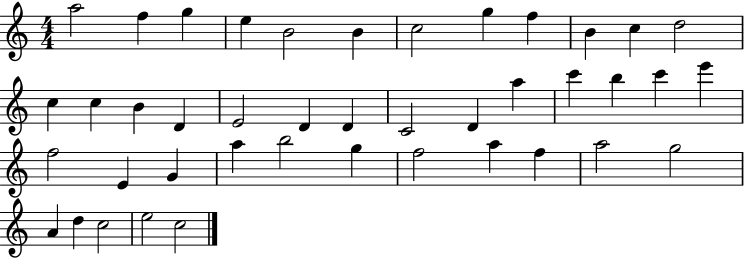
X:1
T:
M:4/4
L:1/8
K:C
a4 f2 g2 | e2 B4 B2 | c4 g2 f2 | B2 c2 d4 |
c2 c2 B2 D2 | E4 D2 D2 | C4 D2 a2 | c'2 b2 c'2 e'2 |
f4 E2 G2 | a2 b4 g2 | f4 a2 f2 | a4 g4 |
A2 d2 c4 | e4 c4 |]